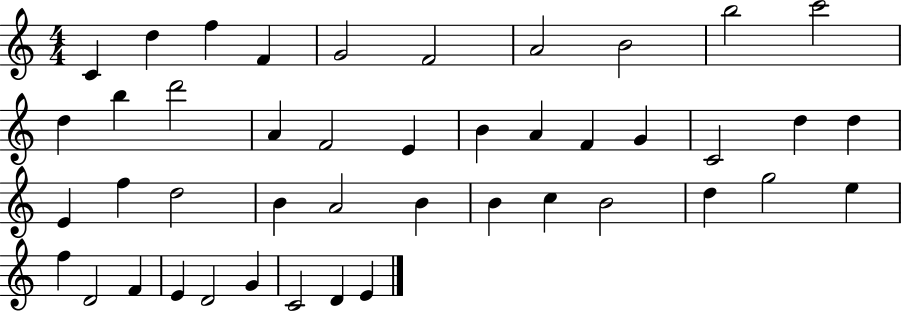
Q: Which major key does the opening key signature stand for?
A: C major